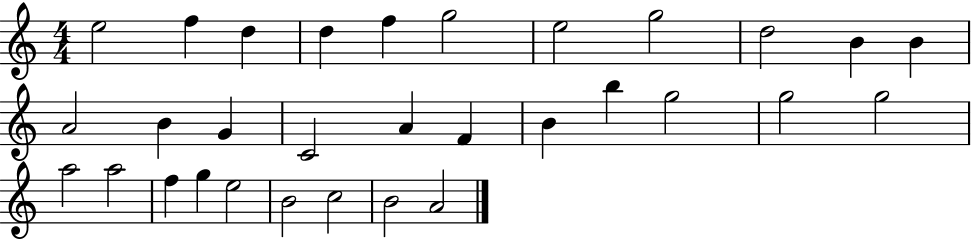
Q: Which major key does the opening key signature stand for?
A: C major